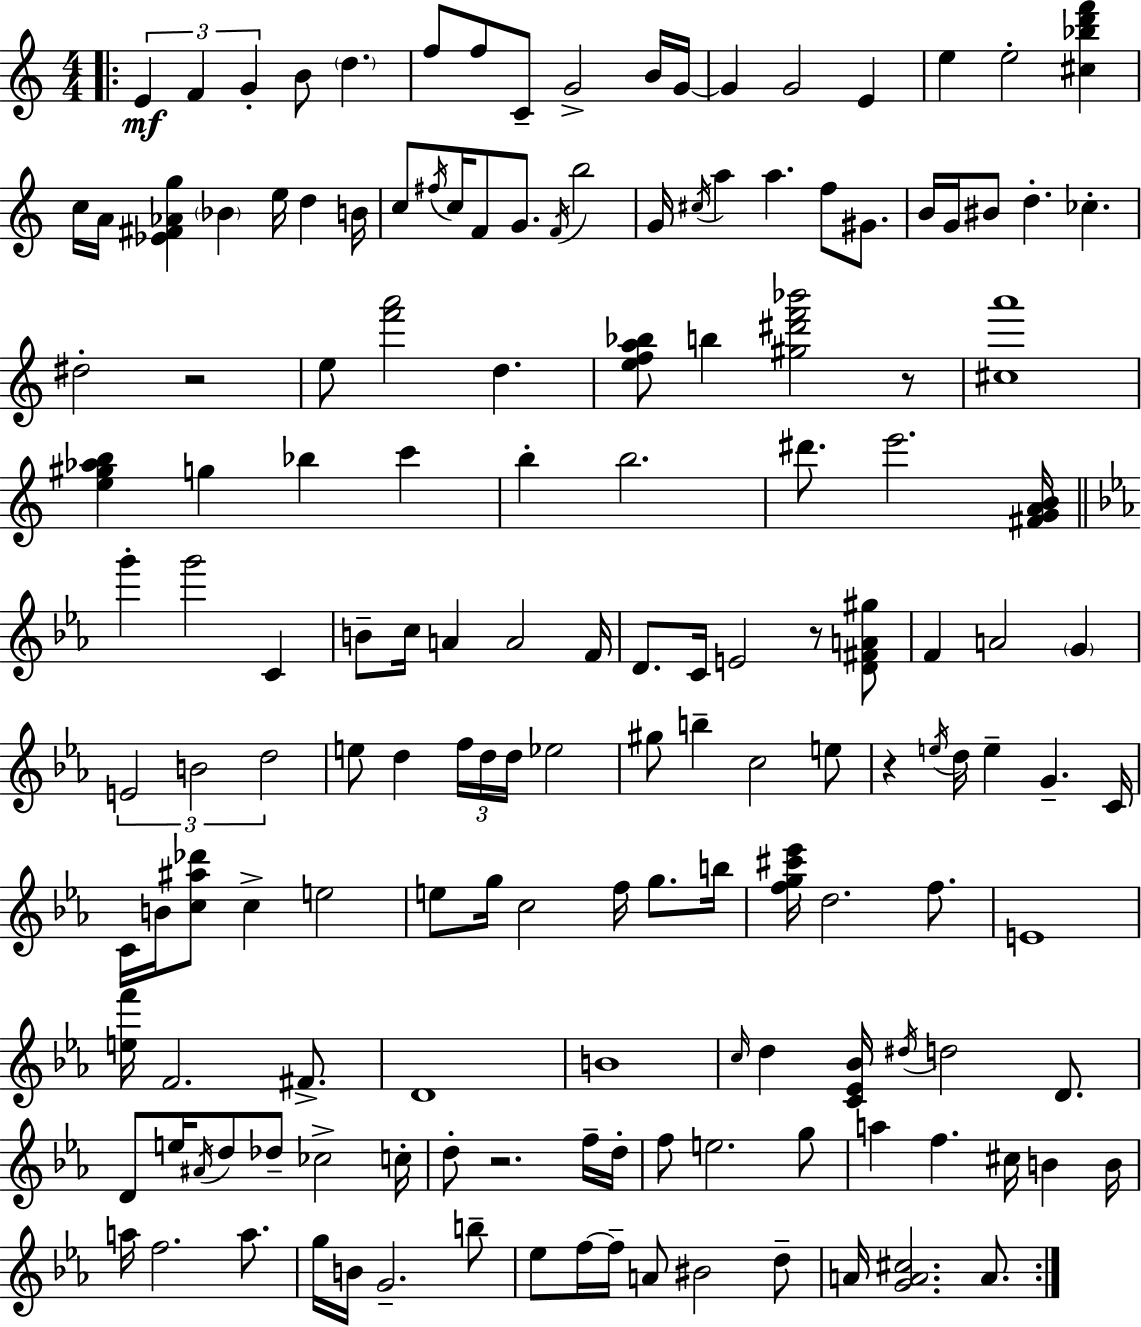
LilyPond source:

{
  \clef treble
  \numericTimeSignature
  \time 4/4
  \key a \minor
  \repeat volta 2 { \bar ".|:" \tuplet 3/2 { e'4\mf f'4 g'4-. } b'8 \parenthesize d''4. | f''8 f''8 c'8-- g'2-> b'16 g'16~ | g'4 g'2 e'4 | e''4 e''2-. <cis'' bes'' d''' f'''>4 | \break c''16 a'16 <ees' fis' aes' g''>4 \parenthesize bes'4 e''16 d''4 b'16 | c''8 \acciaccatura { fis''16 } c''16 f'8 g'8. \acciaccatura { f'16 } b''2 | g'16 \acciaccatura { cis''16 } a''4 a''4. f''8 gis'8. | b'16 g'16 bis'8 d''4.-. ces''4.-. | \break dis''2-. r2 | e''8 <f''' a'''>2 d''4. | <e'' f'' a'' bes''>8 b''4 <gis'' dis''' f''' bes'''>2 r8 | <cis'' a'''>1 | \break <e'' gis'' aes'' b''>4 g''4 bes''4 c'''4 | b''4-. b''2. | dis'''8. e'''2. <fis' g' a' b'>16 | \bar "||" \break \key c \minor g'''4-. g'''2 c'4 | b'8-- c''16 a'4 a'2 f'16 | d'8. c'16 e'2 r8 <d' fis' a' gis''>8 | f'4 a'2 \parenthesize g'4 | \break \tuplet 3/2 { e'2 b'2 d''2 } | e''8 d''4 \tuplet 3/2 { f''16 d''16 d''16 } ees''2 | gis''8 b''4-- c''2 e''8 | r4 \acciaccatura { e''16 } d''16 e''4-- g'4.-- c'16 | \break c'16 b'16 <c'' ais'' des'''>8 c''4-> e''2 | e''8 g''16 c''2 f''16 g''8. b''16 | <f'' g'' cis''' ees'''>16 d''2. f''8. | e'1 | \break <e'' f'''>16 f'2. fis'8.-> | d'1 | b'1 | \grace { c''16 } d''4 <c' ees' bes'>16 \acciaccatura { dis''16 } d''2 d'8. | \break d'8 e''16 \acciaccatura { ais'16 } d''8 des''8-- ces''2-> c''16-. | d''8-. r2. f''16-- d''16-. | f''8 e''2. g''8 | a''4 f''4. cis''16 b'4 b'16 | \break a''16 f''2. a''8. | g''16 b'16 g'2.-- b''8-- | ees''8 f''16~ f''16-- a'8 bis'2 d''8-- | a'16 <g' a' cis''>2. a'8. | \break }
}